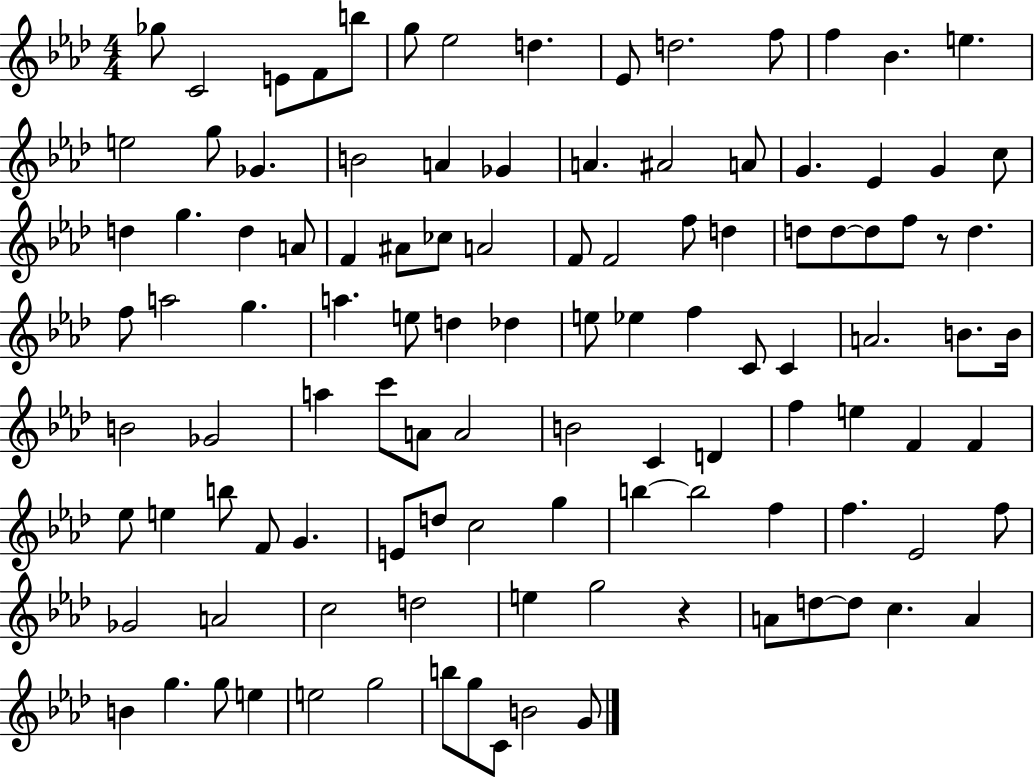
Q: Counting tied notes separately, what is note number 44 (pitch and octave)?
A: D5